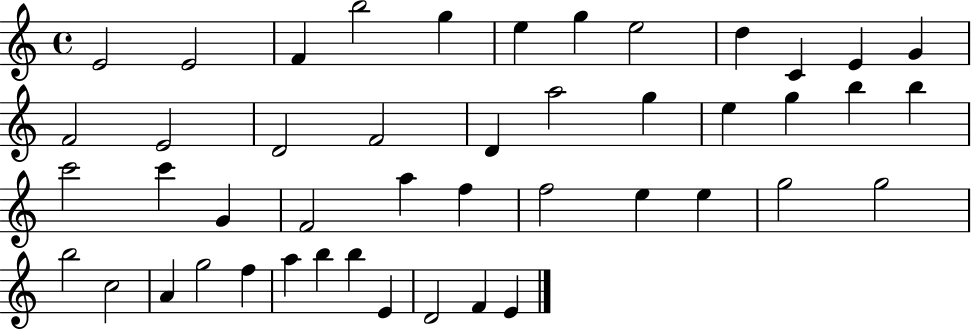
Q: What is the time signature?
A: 4/4